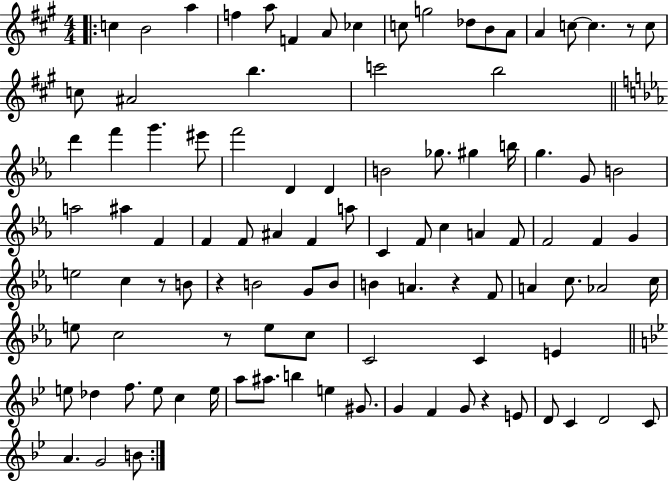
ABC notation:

X:1
T:
M:4/4
L:1/8
K:A
|: =c2 B4 a2 | =f2 a =F2 A _c2 | =c =g4 _d B A | A2 =c- =c3 z =c |
=c ^A4 b3 | =c'4 b4 ||
K:Cm
d'2 f'2 g'3 ^e' | f'4 D2 D2 | =B4 _g3/2 ^g2 =b/2 | g3 G =B4 |
=a4 ^a2 F2 | F2 F ^A2 F2 =a | C2 F c2 =A2 F | F4 F2 G2 |
=e4 c2 z =B | z2 =B4 G =B | =B2 =A3 z2 F | =A2 c3/2 _A4 c/2 |
=e c4 z =e c | C4 C2 =E2 ||
K:Bb
=e _d2 f3/2 =e c2 =e/2 | a ^a3/2 =b2 =e2 ^G3/2 | G2 F2 G z2 =E | D C2 D4 C |
A3 G4 =B :|